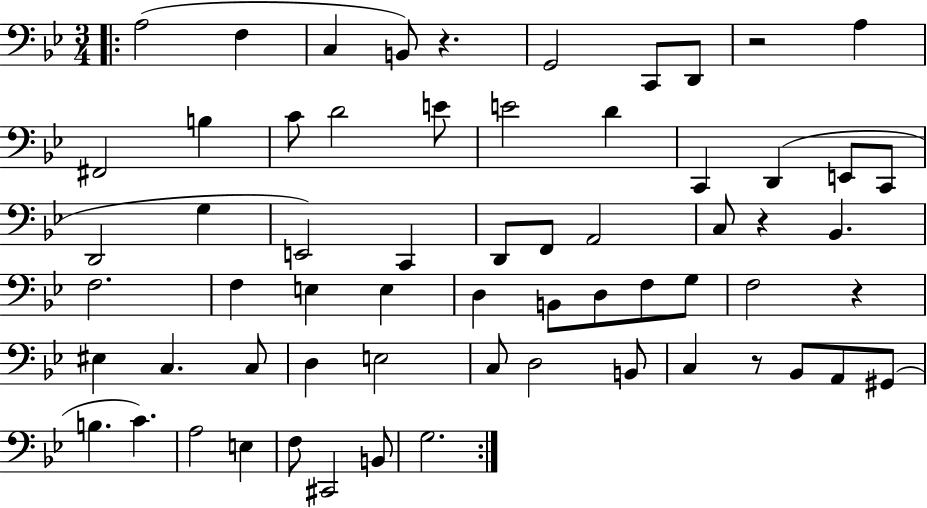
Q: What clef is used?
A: bass